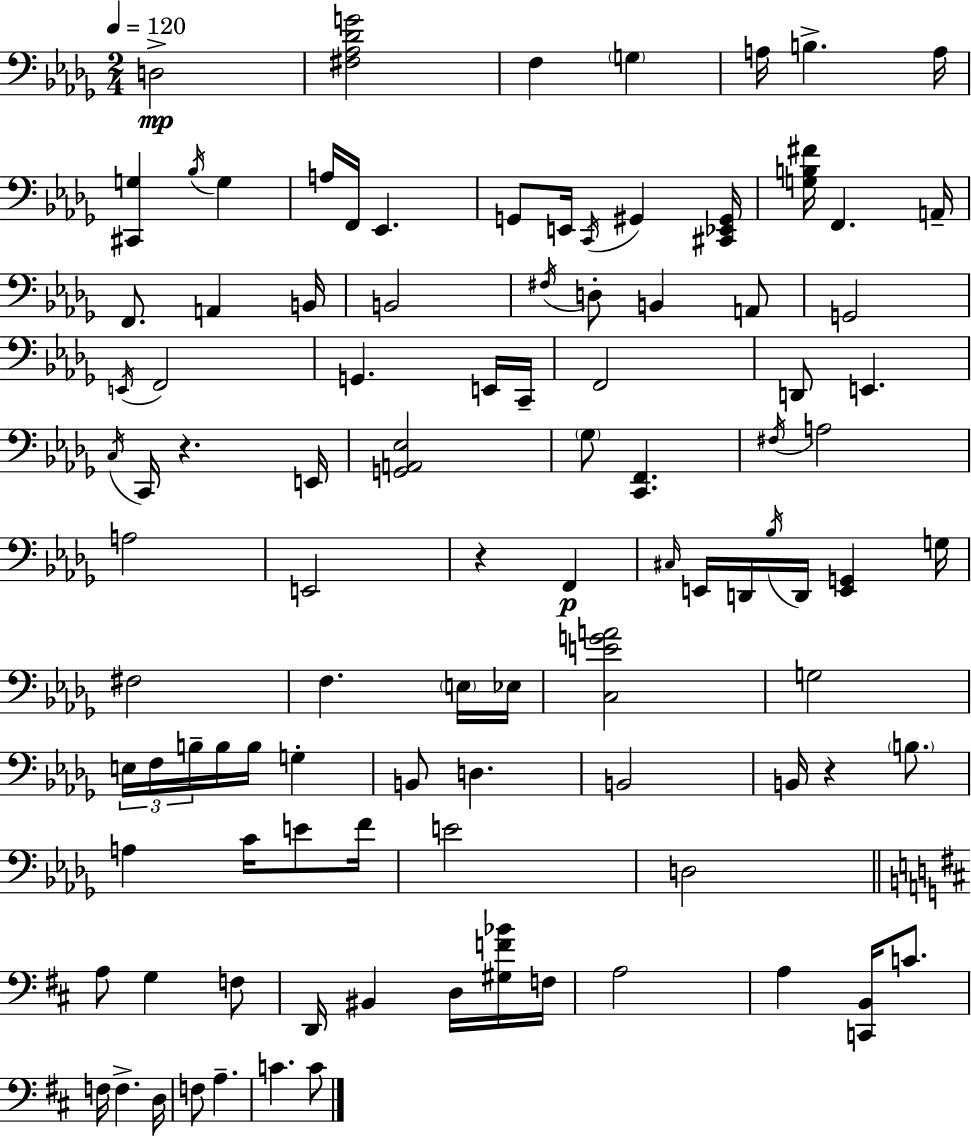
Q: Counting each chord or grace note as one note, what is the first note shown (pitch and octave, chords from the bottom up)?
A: D3